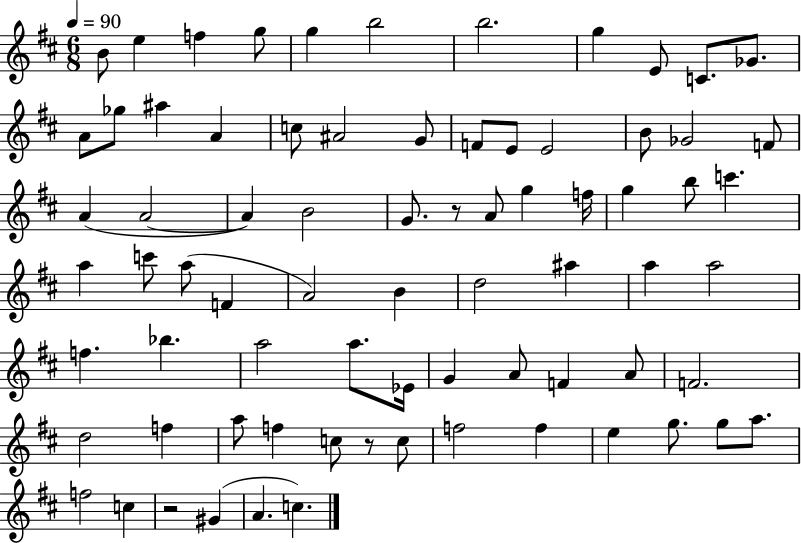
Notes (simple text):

B4/e E5/q F5/q G5/e G5/q B5/h B5/h. G5/q E4/e C4/e. Gb4/e. A4/e Gb5/e A#5/q A4/q C5/e A#4/h G4/e F4/e E4/e E4/h B4/e Gb4/h F4/e A4/q A4/h A4/q B4/h G4/e. R/e A4/e G5/q F5/s G5/q B5/e C6/q. A5/q C6/e A5/e F4/q A4/h B4/q D5/h A#5/q A5/q A5/h F5/q. Bb5/q. A5/h A5/e. Eb4/s G4/q A4/e F4/q A4/e F4/h. D5/h F5/q A5/e F5/q C5/e R/e C5/e F5/h F5/q E5/q G5/e. G5/e A5/e. F5/h C5/q R/h G#4/q A4/q. C5/q.